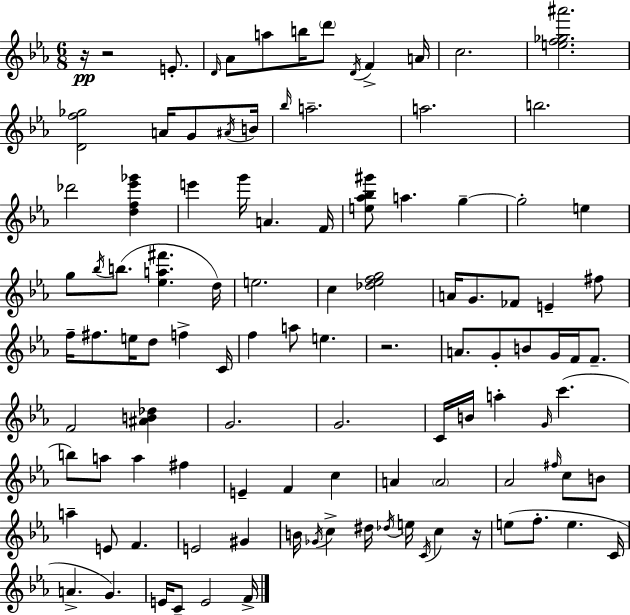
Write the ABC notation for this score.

X:1
T:
M:6/8
L:1/8
K:Eb
!pp!z/2 z4 .=E3/2 | {D/2} A =a =b/2 d' {/D/2} !accent!F2 =A/2 | c6 | [=ef_g^a']6 |
[Df_g]4 =A/2 =G {/^A/2} =B/2 | {b/2} !tenuto!=a6 | =a6 | =b6 |
_d'4 [=dfe'_g']2 | =e'2 g'/2 =A3 F/2 | [=eab^g'] =a3 !tenuto!=g2- | .g4 =e2 |
g {/b/2} (=b3/2 [e=a^f']3 d/2) | =e6 | c2 [_defg]4 | =A/2 G3/2 _F !tenuto!=E2 ^f |
!tenuto!f/2 ^f3/2 =e/2 d !accent!=f2 C/2 | f2 =a =e3 | z6 | =A3/2 .G =B G/2 F/2 !tenuto!F3/2 |
F4 [^A=B_d]2 | G6 | G6 | C/2 =B/2 .=a2 {G/2} (c'3 |
=b) =a =a2 ^f2 | !tenuto!=E2 F2 c2 | =A2 =A4 | A4 {^f/2} c =B |
!tenuto!=a2 =E F3 | =E4 ^G2 | =B/2 {/_G/2} !accent!c2 ^d/2 {/_d/2} =e/2 {/C/2} c2 z/2 | (=e .f3/2 =e3 C/2 |
!accent!=A3 G3) | =E/2 !tenuto!C =E4 !accent!F/2 |]